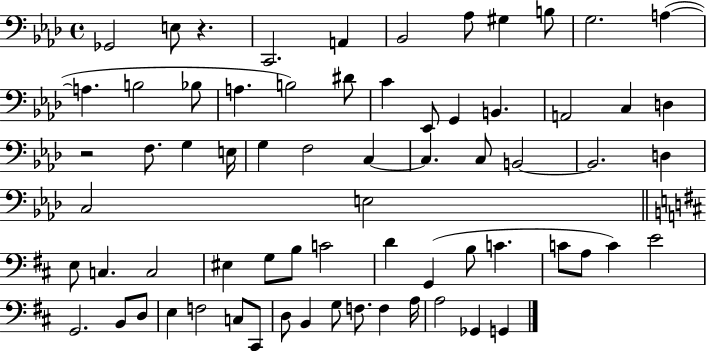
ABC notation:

X:1
T:
M:C
L:1/8
K:Ab clef=bass
_G,,4 =E, z3 | C,,6 =A,,2 | B,,4 A, ^G,2 =B, | G,6 (=A,2- |
=A,3 =B,4 _B, | =A,3 =B,4) ^D | C2 E,, G,,2 =B,,3 | =A,,4 C,2 =D,2 |
z4 F,3/2 G,2 =E,/2 | G,2 F,4 C,2- | C,3 C, =B,,4- | =B,,6 =D,2 |
C,4 =E,4 ||
K:Bm clef=bass
E, =C,3 =C,4 | ^E,2 G, B, =C4 | D2 (G,,2 B, =C3 | =C A, =C2) E4 |
G,,6 B,, D, | E,2 =F,4 =C, ^C,, | D, B,,2 G, =F,3/2 =F,2 A,/2 | A,4 _G,,2 =G,,2 |]